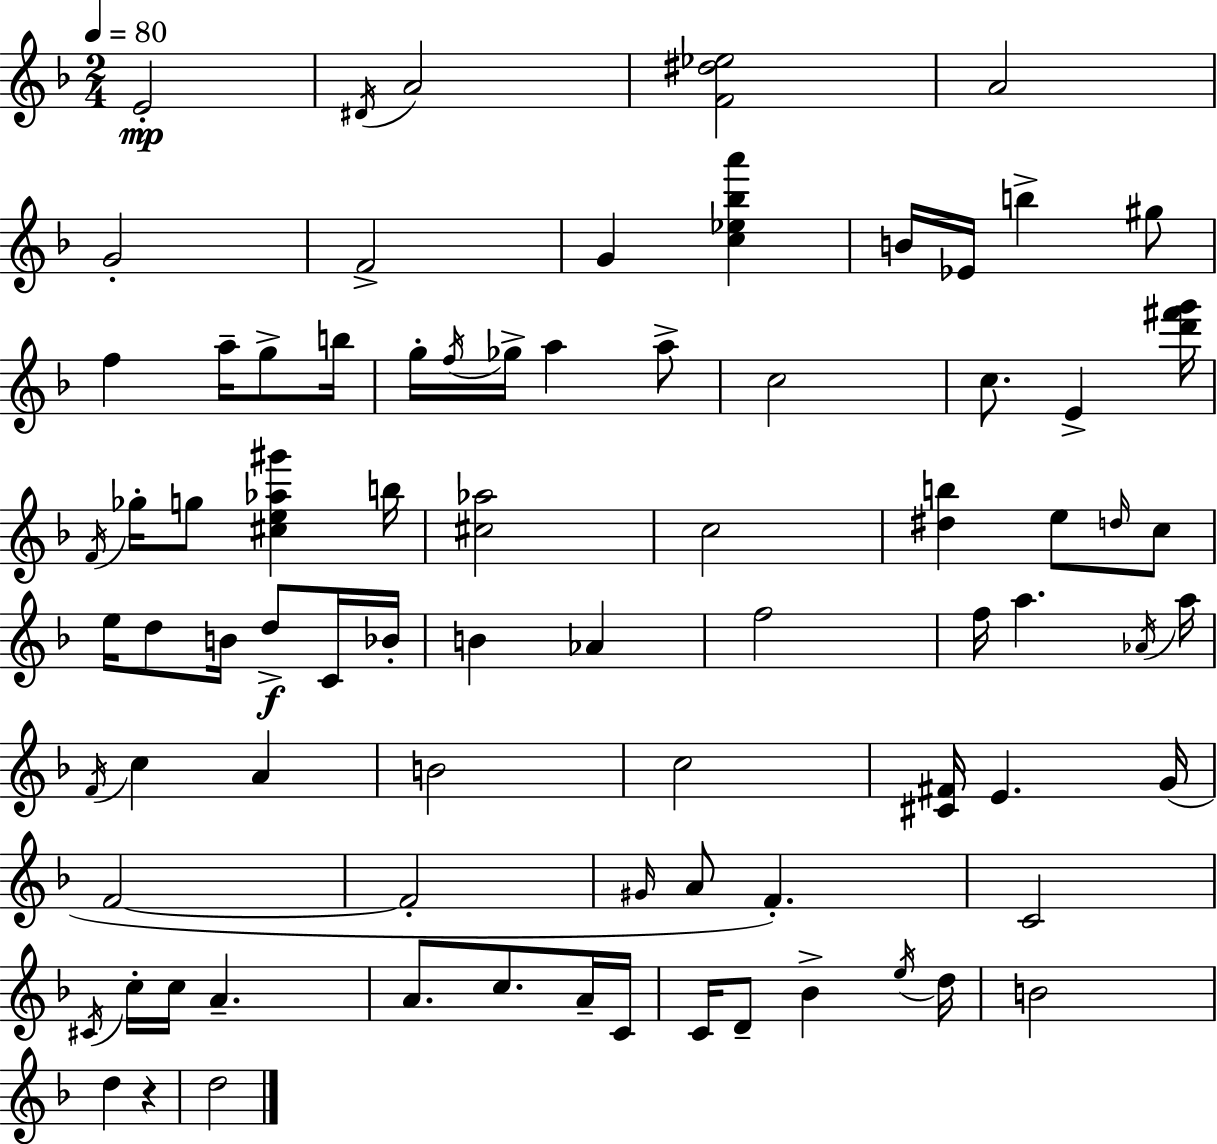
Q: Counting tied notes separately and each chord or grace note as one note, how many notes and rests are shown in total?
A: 81